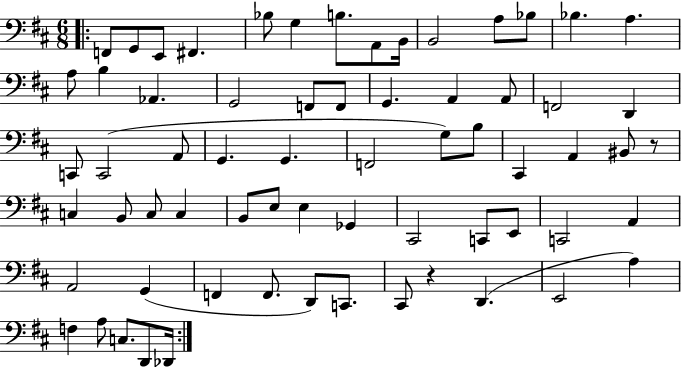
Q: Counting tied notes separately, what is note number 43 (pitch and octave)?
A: E3